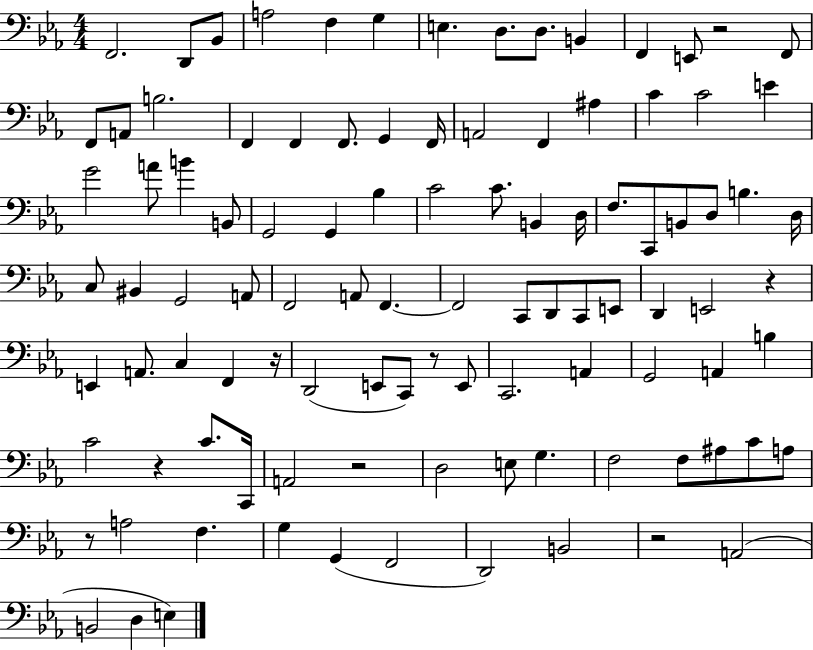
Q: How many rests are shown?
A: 8